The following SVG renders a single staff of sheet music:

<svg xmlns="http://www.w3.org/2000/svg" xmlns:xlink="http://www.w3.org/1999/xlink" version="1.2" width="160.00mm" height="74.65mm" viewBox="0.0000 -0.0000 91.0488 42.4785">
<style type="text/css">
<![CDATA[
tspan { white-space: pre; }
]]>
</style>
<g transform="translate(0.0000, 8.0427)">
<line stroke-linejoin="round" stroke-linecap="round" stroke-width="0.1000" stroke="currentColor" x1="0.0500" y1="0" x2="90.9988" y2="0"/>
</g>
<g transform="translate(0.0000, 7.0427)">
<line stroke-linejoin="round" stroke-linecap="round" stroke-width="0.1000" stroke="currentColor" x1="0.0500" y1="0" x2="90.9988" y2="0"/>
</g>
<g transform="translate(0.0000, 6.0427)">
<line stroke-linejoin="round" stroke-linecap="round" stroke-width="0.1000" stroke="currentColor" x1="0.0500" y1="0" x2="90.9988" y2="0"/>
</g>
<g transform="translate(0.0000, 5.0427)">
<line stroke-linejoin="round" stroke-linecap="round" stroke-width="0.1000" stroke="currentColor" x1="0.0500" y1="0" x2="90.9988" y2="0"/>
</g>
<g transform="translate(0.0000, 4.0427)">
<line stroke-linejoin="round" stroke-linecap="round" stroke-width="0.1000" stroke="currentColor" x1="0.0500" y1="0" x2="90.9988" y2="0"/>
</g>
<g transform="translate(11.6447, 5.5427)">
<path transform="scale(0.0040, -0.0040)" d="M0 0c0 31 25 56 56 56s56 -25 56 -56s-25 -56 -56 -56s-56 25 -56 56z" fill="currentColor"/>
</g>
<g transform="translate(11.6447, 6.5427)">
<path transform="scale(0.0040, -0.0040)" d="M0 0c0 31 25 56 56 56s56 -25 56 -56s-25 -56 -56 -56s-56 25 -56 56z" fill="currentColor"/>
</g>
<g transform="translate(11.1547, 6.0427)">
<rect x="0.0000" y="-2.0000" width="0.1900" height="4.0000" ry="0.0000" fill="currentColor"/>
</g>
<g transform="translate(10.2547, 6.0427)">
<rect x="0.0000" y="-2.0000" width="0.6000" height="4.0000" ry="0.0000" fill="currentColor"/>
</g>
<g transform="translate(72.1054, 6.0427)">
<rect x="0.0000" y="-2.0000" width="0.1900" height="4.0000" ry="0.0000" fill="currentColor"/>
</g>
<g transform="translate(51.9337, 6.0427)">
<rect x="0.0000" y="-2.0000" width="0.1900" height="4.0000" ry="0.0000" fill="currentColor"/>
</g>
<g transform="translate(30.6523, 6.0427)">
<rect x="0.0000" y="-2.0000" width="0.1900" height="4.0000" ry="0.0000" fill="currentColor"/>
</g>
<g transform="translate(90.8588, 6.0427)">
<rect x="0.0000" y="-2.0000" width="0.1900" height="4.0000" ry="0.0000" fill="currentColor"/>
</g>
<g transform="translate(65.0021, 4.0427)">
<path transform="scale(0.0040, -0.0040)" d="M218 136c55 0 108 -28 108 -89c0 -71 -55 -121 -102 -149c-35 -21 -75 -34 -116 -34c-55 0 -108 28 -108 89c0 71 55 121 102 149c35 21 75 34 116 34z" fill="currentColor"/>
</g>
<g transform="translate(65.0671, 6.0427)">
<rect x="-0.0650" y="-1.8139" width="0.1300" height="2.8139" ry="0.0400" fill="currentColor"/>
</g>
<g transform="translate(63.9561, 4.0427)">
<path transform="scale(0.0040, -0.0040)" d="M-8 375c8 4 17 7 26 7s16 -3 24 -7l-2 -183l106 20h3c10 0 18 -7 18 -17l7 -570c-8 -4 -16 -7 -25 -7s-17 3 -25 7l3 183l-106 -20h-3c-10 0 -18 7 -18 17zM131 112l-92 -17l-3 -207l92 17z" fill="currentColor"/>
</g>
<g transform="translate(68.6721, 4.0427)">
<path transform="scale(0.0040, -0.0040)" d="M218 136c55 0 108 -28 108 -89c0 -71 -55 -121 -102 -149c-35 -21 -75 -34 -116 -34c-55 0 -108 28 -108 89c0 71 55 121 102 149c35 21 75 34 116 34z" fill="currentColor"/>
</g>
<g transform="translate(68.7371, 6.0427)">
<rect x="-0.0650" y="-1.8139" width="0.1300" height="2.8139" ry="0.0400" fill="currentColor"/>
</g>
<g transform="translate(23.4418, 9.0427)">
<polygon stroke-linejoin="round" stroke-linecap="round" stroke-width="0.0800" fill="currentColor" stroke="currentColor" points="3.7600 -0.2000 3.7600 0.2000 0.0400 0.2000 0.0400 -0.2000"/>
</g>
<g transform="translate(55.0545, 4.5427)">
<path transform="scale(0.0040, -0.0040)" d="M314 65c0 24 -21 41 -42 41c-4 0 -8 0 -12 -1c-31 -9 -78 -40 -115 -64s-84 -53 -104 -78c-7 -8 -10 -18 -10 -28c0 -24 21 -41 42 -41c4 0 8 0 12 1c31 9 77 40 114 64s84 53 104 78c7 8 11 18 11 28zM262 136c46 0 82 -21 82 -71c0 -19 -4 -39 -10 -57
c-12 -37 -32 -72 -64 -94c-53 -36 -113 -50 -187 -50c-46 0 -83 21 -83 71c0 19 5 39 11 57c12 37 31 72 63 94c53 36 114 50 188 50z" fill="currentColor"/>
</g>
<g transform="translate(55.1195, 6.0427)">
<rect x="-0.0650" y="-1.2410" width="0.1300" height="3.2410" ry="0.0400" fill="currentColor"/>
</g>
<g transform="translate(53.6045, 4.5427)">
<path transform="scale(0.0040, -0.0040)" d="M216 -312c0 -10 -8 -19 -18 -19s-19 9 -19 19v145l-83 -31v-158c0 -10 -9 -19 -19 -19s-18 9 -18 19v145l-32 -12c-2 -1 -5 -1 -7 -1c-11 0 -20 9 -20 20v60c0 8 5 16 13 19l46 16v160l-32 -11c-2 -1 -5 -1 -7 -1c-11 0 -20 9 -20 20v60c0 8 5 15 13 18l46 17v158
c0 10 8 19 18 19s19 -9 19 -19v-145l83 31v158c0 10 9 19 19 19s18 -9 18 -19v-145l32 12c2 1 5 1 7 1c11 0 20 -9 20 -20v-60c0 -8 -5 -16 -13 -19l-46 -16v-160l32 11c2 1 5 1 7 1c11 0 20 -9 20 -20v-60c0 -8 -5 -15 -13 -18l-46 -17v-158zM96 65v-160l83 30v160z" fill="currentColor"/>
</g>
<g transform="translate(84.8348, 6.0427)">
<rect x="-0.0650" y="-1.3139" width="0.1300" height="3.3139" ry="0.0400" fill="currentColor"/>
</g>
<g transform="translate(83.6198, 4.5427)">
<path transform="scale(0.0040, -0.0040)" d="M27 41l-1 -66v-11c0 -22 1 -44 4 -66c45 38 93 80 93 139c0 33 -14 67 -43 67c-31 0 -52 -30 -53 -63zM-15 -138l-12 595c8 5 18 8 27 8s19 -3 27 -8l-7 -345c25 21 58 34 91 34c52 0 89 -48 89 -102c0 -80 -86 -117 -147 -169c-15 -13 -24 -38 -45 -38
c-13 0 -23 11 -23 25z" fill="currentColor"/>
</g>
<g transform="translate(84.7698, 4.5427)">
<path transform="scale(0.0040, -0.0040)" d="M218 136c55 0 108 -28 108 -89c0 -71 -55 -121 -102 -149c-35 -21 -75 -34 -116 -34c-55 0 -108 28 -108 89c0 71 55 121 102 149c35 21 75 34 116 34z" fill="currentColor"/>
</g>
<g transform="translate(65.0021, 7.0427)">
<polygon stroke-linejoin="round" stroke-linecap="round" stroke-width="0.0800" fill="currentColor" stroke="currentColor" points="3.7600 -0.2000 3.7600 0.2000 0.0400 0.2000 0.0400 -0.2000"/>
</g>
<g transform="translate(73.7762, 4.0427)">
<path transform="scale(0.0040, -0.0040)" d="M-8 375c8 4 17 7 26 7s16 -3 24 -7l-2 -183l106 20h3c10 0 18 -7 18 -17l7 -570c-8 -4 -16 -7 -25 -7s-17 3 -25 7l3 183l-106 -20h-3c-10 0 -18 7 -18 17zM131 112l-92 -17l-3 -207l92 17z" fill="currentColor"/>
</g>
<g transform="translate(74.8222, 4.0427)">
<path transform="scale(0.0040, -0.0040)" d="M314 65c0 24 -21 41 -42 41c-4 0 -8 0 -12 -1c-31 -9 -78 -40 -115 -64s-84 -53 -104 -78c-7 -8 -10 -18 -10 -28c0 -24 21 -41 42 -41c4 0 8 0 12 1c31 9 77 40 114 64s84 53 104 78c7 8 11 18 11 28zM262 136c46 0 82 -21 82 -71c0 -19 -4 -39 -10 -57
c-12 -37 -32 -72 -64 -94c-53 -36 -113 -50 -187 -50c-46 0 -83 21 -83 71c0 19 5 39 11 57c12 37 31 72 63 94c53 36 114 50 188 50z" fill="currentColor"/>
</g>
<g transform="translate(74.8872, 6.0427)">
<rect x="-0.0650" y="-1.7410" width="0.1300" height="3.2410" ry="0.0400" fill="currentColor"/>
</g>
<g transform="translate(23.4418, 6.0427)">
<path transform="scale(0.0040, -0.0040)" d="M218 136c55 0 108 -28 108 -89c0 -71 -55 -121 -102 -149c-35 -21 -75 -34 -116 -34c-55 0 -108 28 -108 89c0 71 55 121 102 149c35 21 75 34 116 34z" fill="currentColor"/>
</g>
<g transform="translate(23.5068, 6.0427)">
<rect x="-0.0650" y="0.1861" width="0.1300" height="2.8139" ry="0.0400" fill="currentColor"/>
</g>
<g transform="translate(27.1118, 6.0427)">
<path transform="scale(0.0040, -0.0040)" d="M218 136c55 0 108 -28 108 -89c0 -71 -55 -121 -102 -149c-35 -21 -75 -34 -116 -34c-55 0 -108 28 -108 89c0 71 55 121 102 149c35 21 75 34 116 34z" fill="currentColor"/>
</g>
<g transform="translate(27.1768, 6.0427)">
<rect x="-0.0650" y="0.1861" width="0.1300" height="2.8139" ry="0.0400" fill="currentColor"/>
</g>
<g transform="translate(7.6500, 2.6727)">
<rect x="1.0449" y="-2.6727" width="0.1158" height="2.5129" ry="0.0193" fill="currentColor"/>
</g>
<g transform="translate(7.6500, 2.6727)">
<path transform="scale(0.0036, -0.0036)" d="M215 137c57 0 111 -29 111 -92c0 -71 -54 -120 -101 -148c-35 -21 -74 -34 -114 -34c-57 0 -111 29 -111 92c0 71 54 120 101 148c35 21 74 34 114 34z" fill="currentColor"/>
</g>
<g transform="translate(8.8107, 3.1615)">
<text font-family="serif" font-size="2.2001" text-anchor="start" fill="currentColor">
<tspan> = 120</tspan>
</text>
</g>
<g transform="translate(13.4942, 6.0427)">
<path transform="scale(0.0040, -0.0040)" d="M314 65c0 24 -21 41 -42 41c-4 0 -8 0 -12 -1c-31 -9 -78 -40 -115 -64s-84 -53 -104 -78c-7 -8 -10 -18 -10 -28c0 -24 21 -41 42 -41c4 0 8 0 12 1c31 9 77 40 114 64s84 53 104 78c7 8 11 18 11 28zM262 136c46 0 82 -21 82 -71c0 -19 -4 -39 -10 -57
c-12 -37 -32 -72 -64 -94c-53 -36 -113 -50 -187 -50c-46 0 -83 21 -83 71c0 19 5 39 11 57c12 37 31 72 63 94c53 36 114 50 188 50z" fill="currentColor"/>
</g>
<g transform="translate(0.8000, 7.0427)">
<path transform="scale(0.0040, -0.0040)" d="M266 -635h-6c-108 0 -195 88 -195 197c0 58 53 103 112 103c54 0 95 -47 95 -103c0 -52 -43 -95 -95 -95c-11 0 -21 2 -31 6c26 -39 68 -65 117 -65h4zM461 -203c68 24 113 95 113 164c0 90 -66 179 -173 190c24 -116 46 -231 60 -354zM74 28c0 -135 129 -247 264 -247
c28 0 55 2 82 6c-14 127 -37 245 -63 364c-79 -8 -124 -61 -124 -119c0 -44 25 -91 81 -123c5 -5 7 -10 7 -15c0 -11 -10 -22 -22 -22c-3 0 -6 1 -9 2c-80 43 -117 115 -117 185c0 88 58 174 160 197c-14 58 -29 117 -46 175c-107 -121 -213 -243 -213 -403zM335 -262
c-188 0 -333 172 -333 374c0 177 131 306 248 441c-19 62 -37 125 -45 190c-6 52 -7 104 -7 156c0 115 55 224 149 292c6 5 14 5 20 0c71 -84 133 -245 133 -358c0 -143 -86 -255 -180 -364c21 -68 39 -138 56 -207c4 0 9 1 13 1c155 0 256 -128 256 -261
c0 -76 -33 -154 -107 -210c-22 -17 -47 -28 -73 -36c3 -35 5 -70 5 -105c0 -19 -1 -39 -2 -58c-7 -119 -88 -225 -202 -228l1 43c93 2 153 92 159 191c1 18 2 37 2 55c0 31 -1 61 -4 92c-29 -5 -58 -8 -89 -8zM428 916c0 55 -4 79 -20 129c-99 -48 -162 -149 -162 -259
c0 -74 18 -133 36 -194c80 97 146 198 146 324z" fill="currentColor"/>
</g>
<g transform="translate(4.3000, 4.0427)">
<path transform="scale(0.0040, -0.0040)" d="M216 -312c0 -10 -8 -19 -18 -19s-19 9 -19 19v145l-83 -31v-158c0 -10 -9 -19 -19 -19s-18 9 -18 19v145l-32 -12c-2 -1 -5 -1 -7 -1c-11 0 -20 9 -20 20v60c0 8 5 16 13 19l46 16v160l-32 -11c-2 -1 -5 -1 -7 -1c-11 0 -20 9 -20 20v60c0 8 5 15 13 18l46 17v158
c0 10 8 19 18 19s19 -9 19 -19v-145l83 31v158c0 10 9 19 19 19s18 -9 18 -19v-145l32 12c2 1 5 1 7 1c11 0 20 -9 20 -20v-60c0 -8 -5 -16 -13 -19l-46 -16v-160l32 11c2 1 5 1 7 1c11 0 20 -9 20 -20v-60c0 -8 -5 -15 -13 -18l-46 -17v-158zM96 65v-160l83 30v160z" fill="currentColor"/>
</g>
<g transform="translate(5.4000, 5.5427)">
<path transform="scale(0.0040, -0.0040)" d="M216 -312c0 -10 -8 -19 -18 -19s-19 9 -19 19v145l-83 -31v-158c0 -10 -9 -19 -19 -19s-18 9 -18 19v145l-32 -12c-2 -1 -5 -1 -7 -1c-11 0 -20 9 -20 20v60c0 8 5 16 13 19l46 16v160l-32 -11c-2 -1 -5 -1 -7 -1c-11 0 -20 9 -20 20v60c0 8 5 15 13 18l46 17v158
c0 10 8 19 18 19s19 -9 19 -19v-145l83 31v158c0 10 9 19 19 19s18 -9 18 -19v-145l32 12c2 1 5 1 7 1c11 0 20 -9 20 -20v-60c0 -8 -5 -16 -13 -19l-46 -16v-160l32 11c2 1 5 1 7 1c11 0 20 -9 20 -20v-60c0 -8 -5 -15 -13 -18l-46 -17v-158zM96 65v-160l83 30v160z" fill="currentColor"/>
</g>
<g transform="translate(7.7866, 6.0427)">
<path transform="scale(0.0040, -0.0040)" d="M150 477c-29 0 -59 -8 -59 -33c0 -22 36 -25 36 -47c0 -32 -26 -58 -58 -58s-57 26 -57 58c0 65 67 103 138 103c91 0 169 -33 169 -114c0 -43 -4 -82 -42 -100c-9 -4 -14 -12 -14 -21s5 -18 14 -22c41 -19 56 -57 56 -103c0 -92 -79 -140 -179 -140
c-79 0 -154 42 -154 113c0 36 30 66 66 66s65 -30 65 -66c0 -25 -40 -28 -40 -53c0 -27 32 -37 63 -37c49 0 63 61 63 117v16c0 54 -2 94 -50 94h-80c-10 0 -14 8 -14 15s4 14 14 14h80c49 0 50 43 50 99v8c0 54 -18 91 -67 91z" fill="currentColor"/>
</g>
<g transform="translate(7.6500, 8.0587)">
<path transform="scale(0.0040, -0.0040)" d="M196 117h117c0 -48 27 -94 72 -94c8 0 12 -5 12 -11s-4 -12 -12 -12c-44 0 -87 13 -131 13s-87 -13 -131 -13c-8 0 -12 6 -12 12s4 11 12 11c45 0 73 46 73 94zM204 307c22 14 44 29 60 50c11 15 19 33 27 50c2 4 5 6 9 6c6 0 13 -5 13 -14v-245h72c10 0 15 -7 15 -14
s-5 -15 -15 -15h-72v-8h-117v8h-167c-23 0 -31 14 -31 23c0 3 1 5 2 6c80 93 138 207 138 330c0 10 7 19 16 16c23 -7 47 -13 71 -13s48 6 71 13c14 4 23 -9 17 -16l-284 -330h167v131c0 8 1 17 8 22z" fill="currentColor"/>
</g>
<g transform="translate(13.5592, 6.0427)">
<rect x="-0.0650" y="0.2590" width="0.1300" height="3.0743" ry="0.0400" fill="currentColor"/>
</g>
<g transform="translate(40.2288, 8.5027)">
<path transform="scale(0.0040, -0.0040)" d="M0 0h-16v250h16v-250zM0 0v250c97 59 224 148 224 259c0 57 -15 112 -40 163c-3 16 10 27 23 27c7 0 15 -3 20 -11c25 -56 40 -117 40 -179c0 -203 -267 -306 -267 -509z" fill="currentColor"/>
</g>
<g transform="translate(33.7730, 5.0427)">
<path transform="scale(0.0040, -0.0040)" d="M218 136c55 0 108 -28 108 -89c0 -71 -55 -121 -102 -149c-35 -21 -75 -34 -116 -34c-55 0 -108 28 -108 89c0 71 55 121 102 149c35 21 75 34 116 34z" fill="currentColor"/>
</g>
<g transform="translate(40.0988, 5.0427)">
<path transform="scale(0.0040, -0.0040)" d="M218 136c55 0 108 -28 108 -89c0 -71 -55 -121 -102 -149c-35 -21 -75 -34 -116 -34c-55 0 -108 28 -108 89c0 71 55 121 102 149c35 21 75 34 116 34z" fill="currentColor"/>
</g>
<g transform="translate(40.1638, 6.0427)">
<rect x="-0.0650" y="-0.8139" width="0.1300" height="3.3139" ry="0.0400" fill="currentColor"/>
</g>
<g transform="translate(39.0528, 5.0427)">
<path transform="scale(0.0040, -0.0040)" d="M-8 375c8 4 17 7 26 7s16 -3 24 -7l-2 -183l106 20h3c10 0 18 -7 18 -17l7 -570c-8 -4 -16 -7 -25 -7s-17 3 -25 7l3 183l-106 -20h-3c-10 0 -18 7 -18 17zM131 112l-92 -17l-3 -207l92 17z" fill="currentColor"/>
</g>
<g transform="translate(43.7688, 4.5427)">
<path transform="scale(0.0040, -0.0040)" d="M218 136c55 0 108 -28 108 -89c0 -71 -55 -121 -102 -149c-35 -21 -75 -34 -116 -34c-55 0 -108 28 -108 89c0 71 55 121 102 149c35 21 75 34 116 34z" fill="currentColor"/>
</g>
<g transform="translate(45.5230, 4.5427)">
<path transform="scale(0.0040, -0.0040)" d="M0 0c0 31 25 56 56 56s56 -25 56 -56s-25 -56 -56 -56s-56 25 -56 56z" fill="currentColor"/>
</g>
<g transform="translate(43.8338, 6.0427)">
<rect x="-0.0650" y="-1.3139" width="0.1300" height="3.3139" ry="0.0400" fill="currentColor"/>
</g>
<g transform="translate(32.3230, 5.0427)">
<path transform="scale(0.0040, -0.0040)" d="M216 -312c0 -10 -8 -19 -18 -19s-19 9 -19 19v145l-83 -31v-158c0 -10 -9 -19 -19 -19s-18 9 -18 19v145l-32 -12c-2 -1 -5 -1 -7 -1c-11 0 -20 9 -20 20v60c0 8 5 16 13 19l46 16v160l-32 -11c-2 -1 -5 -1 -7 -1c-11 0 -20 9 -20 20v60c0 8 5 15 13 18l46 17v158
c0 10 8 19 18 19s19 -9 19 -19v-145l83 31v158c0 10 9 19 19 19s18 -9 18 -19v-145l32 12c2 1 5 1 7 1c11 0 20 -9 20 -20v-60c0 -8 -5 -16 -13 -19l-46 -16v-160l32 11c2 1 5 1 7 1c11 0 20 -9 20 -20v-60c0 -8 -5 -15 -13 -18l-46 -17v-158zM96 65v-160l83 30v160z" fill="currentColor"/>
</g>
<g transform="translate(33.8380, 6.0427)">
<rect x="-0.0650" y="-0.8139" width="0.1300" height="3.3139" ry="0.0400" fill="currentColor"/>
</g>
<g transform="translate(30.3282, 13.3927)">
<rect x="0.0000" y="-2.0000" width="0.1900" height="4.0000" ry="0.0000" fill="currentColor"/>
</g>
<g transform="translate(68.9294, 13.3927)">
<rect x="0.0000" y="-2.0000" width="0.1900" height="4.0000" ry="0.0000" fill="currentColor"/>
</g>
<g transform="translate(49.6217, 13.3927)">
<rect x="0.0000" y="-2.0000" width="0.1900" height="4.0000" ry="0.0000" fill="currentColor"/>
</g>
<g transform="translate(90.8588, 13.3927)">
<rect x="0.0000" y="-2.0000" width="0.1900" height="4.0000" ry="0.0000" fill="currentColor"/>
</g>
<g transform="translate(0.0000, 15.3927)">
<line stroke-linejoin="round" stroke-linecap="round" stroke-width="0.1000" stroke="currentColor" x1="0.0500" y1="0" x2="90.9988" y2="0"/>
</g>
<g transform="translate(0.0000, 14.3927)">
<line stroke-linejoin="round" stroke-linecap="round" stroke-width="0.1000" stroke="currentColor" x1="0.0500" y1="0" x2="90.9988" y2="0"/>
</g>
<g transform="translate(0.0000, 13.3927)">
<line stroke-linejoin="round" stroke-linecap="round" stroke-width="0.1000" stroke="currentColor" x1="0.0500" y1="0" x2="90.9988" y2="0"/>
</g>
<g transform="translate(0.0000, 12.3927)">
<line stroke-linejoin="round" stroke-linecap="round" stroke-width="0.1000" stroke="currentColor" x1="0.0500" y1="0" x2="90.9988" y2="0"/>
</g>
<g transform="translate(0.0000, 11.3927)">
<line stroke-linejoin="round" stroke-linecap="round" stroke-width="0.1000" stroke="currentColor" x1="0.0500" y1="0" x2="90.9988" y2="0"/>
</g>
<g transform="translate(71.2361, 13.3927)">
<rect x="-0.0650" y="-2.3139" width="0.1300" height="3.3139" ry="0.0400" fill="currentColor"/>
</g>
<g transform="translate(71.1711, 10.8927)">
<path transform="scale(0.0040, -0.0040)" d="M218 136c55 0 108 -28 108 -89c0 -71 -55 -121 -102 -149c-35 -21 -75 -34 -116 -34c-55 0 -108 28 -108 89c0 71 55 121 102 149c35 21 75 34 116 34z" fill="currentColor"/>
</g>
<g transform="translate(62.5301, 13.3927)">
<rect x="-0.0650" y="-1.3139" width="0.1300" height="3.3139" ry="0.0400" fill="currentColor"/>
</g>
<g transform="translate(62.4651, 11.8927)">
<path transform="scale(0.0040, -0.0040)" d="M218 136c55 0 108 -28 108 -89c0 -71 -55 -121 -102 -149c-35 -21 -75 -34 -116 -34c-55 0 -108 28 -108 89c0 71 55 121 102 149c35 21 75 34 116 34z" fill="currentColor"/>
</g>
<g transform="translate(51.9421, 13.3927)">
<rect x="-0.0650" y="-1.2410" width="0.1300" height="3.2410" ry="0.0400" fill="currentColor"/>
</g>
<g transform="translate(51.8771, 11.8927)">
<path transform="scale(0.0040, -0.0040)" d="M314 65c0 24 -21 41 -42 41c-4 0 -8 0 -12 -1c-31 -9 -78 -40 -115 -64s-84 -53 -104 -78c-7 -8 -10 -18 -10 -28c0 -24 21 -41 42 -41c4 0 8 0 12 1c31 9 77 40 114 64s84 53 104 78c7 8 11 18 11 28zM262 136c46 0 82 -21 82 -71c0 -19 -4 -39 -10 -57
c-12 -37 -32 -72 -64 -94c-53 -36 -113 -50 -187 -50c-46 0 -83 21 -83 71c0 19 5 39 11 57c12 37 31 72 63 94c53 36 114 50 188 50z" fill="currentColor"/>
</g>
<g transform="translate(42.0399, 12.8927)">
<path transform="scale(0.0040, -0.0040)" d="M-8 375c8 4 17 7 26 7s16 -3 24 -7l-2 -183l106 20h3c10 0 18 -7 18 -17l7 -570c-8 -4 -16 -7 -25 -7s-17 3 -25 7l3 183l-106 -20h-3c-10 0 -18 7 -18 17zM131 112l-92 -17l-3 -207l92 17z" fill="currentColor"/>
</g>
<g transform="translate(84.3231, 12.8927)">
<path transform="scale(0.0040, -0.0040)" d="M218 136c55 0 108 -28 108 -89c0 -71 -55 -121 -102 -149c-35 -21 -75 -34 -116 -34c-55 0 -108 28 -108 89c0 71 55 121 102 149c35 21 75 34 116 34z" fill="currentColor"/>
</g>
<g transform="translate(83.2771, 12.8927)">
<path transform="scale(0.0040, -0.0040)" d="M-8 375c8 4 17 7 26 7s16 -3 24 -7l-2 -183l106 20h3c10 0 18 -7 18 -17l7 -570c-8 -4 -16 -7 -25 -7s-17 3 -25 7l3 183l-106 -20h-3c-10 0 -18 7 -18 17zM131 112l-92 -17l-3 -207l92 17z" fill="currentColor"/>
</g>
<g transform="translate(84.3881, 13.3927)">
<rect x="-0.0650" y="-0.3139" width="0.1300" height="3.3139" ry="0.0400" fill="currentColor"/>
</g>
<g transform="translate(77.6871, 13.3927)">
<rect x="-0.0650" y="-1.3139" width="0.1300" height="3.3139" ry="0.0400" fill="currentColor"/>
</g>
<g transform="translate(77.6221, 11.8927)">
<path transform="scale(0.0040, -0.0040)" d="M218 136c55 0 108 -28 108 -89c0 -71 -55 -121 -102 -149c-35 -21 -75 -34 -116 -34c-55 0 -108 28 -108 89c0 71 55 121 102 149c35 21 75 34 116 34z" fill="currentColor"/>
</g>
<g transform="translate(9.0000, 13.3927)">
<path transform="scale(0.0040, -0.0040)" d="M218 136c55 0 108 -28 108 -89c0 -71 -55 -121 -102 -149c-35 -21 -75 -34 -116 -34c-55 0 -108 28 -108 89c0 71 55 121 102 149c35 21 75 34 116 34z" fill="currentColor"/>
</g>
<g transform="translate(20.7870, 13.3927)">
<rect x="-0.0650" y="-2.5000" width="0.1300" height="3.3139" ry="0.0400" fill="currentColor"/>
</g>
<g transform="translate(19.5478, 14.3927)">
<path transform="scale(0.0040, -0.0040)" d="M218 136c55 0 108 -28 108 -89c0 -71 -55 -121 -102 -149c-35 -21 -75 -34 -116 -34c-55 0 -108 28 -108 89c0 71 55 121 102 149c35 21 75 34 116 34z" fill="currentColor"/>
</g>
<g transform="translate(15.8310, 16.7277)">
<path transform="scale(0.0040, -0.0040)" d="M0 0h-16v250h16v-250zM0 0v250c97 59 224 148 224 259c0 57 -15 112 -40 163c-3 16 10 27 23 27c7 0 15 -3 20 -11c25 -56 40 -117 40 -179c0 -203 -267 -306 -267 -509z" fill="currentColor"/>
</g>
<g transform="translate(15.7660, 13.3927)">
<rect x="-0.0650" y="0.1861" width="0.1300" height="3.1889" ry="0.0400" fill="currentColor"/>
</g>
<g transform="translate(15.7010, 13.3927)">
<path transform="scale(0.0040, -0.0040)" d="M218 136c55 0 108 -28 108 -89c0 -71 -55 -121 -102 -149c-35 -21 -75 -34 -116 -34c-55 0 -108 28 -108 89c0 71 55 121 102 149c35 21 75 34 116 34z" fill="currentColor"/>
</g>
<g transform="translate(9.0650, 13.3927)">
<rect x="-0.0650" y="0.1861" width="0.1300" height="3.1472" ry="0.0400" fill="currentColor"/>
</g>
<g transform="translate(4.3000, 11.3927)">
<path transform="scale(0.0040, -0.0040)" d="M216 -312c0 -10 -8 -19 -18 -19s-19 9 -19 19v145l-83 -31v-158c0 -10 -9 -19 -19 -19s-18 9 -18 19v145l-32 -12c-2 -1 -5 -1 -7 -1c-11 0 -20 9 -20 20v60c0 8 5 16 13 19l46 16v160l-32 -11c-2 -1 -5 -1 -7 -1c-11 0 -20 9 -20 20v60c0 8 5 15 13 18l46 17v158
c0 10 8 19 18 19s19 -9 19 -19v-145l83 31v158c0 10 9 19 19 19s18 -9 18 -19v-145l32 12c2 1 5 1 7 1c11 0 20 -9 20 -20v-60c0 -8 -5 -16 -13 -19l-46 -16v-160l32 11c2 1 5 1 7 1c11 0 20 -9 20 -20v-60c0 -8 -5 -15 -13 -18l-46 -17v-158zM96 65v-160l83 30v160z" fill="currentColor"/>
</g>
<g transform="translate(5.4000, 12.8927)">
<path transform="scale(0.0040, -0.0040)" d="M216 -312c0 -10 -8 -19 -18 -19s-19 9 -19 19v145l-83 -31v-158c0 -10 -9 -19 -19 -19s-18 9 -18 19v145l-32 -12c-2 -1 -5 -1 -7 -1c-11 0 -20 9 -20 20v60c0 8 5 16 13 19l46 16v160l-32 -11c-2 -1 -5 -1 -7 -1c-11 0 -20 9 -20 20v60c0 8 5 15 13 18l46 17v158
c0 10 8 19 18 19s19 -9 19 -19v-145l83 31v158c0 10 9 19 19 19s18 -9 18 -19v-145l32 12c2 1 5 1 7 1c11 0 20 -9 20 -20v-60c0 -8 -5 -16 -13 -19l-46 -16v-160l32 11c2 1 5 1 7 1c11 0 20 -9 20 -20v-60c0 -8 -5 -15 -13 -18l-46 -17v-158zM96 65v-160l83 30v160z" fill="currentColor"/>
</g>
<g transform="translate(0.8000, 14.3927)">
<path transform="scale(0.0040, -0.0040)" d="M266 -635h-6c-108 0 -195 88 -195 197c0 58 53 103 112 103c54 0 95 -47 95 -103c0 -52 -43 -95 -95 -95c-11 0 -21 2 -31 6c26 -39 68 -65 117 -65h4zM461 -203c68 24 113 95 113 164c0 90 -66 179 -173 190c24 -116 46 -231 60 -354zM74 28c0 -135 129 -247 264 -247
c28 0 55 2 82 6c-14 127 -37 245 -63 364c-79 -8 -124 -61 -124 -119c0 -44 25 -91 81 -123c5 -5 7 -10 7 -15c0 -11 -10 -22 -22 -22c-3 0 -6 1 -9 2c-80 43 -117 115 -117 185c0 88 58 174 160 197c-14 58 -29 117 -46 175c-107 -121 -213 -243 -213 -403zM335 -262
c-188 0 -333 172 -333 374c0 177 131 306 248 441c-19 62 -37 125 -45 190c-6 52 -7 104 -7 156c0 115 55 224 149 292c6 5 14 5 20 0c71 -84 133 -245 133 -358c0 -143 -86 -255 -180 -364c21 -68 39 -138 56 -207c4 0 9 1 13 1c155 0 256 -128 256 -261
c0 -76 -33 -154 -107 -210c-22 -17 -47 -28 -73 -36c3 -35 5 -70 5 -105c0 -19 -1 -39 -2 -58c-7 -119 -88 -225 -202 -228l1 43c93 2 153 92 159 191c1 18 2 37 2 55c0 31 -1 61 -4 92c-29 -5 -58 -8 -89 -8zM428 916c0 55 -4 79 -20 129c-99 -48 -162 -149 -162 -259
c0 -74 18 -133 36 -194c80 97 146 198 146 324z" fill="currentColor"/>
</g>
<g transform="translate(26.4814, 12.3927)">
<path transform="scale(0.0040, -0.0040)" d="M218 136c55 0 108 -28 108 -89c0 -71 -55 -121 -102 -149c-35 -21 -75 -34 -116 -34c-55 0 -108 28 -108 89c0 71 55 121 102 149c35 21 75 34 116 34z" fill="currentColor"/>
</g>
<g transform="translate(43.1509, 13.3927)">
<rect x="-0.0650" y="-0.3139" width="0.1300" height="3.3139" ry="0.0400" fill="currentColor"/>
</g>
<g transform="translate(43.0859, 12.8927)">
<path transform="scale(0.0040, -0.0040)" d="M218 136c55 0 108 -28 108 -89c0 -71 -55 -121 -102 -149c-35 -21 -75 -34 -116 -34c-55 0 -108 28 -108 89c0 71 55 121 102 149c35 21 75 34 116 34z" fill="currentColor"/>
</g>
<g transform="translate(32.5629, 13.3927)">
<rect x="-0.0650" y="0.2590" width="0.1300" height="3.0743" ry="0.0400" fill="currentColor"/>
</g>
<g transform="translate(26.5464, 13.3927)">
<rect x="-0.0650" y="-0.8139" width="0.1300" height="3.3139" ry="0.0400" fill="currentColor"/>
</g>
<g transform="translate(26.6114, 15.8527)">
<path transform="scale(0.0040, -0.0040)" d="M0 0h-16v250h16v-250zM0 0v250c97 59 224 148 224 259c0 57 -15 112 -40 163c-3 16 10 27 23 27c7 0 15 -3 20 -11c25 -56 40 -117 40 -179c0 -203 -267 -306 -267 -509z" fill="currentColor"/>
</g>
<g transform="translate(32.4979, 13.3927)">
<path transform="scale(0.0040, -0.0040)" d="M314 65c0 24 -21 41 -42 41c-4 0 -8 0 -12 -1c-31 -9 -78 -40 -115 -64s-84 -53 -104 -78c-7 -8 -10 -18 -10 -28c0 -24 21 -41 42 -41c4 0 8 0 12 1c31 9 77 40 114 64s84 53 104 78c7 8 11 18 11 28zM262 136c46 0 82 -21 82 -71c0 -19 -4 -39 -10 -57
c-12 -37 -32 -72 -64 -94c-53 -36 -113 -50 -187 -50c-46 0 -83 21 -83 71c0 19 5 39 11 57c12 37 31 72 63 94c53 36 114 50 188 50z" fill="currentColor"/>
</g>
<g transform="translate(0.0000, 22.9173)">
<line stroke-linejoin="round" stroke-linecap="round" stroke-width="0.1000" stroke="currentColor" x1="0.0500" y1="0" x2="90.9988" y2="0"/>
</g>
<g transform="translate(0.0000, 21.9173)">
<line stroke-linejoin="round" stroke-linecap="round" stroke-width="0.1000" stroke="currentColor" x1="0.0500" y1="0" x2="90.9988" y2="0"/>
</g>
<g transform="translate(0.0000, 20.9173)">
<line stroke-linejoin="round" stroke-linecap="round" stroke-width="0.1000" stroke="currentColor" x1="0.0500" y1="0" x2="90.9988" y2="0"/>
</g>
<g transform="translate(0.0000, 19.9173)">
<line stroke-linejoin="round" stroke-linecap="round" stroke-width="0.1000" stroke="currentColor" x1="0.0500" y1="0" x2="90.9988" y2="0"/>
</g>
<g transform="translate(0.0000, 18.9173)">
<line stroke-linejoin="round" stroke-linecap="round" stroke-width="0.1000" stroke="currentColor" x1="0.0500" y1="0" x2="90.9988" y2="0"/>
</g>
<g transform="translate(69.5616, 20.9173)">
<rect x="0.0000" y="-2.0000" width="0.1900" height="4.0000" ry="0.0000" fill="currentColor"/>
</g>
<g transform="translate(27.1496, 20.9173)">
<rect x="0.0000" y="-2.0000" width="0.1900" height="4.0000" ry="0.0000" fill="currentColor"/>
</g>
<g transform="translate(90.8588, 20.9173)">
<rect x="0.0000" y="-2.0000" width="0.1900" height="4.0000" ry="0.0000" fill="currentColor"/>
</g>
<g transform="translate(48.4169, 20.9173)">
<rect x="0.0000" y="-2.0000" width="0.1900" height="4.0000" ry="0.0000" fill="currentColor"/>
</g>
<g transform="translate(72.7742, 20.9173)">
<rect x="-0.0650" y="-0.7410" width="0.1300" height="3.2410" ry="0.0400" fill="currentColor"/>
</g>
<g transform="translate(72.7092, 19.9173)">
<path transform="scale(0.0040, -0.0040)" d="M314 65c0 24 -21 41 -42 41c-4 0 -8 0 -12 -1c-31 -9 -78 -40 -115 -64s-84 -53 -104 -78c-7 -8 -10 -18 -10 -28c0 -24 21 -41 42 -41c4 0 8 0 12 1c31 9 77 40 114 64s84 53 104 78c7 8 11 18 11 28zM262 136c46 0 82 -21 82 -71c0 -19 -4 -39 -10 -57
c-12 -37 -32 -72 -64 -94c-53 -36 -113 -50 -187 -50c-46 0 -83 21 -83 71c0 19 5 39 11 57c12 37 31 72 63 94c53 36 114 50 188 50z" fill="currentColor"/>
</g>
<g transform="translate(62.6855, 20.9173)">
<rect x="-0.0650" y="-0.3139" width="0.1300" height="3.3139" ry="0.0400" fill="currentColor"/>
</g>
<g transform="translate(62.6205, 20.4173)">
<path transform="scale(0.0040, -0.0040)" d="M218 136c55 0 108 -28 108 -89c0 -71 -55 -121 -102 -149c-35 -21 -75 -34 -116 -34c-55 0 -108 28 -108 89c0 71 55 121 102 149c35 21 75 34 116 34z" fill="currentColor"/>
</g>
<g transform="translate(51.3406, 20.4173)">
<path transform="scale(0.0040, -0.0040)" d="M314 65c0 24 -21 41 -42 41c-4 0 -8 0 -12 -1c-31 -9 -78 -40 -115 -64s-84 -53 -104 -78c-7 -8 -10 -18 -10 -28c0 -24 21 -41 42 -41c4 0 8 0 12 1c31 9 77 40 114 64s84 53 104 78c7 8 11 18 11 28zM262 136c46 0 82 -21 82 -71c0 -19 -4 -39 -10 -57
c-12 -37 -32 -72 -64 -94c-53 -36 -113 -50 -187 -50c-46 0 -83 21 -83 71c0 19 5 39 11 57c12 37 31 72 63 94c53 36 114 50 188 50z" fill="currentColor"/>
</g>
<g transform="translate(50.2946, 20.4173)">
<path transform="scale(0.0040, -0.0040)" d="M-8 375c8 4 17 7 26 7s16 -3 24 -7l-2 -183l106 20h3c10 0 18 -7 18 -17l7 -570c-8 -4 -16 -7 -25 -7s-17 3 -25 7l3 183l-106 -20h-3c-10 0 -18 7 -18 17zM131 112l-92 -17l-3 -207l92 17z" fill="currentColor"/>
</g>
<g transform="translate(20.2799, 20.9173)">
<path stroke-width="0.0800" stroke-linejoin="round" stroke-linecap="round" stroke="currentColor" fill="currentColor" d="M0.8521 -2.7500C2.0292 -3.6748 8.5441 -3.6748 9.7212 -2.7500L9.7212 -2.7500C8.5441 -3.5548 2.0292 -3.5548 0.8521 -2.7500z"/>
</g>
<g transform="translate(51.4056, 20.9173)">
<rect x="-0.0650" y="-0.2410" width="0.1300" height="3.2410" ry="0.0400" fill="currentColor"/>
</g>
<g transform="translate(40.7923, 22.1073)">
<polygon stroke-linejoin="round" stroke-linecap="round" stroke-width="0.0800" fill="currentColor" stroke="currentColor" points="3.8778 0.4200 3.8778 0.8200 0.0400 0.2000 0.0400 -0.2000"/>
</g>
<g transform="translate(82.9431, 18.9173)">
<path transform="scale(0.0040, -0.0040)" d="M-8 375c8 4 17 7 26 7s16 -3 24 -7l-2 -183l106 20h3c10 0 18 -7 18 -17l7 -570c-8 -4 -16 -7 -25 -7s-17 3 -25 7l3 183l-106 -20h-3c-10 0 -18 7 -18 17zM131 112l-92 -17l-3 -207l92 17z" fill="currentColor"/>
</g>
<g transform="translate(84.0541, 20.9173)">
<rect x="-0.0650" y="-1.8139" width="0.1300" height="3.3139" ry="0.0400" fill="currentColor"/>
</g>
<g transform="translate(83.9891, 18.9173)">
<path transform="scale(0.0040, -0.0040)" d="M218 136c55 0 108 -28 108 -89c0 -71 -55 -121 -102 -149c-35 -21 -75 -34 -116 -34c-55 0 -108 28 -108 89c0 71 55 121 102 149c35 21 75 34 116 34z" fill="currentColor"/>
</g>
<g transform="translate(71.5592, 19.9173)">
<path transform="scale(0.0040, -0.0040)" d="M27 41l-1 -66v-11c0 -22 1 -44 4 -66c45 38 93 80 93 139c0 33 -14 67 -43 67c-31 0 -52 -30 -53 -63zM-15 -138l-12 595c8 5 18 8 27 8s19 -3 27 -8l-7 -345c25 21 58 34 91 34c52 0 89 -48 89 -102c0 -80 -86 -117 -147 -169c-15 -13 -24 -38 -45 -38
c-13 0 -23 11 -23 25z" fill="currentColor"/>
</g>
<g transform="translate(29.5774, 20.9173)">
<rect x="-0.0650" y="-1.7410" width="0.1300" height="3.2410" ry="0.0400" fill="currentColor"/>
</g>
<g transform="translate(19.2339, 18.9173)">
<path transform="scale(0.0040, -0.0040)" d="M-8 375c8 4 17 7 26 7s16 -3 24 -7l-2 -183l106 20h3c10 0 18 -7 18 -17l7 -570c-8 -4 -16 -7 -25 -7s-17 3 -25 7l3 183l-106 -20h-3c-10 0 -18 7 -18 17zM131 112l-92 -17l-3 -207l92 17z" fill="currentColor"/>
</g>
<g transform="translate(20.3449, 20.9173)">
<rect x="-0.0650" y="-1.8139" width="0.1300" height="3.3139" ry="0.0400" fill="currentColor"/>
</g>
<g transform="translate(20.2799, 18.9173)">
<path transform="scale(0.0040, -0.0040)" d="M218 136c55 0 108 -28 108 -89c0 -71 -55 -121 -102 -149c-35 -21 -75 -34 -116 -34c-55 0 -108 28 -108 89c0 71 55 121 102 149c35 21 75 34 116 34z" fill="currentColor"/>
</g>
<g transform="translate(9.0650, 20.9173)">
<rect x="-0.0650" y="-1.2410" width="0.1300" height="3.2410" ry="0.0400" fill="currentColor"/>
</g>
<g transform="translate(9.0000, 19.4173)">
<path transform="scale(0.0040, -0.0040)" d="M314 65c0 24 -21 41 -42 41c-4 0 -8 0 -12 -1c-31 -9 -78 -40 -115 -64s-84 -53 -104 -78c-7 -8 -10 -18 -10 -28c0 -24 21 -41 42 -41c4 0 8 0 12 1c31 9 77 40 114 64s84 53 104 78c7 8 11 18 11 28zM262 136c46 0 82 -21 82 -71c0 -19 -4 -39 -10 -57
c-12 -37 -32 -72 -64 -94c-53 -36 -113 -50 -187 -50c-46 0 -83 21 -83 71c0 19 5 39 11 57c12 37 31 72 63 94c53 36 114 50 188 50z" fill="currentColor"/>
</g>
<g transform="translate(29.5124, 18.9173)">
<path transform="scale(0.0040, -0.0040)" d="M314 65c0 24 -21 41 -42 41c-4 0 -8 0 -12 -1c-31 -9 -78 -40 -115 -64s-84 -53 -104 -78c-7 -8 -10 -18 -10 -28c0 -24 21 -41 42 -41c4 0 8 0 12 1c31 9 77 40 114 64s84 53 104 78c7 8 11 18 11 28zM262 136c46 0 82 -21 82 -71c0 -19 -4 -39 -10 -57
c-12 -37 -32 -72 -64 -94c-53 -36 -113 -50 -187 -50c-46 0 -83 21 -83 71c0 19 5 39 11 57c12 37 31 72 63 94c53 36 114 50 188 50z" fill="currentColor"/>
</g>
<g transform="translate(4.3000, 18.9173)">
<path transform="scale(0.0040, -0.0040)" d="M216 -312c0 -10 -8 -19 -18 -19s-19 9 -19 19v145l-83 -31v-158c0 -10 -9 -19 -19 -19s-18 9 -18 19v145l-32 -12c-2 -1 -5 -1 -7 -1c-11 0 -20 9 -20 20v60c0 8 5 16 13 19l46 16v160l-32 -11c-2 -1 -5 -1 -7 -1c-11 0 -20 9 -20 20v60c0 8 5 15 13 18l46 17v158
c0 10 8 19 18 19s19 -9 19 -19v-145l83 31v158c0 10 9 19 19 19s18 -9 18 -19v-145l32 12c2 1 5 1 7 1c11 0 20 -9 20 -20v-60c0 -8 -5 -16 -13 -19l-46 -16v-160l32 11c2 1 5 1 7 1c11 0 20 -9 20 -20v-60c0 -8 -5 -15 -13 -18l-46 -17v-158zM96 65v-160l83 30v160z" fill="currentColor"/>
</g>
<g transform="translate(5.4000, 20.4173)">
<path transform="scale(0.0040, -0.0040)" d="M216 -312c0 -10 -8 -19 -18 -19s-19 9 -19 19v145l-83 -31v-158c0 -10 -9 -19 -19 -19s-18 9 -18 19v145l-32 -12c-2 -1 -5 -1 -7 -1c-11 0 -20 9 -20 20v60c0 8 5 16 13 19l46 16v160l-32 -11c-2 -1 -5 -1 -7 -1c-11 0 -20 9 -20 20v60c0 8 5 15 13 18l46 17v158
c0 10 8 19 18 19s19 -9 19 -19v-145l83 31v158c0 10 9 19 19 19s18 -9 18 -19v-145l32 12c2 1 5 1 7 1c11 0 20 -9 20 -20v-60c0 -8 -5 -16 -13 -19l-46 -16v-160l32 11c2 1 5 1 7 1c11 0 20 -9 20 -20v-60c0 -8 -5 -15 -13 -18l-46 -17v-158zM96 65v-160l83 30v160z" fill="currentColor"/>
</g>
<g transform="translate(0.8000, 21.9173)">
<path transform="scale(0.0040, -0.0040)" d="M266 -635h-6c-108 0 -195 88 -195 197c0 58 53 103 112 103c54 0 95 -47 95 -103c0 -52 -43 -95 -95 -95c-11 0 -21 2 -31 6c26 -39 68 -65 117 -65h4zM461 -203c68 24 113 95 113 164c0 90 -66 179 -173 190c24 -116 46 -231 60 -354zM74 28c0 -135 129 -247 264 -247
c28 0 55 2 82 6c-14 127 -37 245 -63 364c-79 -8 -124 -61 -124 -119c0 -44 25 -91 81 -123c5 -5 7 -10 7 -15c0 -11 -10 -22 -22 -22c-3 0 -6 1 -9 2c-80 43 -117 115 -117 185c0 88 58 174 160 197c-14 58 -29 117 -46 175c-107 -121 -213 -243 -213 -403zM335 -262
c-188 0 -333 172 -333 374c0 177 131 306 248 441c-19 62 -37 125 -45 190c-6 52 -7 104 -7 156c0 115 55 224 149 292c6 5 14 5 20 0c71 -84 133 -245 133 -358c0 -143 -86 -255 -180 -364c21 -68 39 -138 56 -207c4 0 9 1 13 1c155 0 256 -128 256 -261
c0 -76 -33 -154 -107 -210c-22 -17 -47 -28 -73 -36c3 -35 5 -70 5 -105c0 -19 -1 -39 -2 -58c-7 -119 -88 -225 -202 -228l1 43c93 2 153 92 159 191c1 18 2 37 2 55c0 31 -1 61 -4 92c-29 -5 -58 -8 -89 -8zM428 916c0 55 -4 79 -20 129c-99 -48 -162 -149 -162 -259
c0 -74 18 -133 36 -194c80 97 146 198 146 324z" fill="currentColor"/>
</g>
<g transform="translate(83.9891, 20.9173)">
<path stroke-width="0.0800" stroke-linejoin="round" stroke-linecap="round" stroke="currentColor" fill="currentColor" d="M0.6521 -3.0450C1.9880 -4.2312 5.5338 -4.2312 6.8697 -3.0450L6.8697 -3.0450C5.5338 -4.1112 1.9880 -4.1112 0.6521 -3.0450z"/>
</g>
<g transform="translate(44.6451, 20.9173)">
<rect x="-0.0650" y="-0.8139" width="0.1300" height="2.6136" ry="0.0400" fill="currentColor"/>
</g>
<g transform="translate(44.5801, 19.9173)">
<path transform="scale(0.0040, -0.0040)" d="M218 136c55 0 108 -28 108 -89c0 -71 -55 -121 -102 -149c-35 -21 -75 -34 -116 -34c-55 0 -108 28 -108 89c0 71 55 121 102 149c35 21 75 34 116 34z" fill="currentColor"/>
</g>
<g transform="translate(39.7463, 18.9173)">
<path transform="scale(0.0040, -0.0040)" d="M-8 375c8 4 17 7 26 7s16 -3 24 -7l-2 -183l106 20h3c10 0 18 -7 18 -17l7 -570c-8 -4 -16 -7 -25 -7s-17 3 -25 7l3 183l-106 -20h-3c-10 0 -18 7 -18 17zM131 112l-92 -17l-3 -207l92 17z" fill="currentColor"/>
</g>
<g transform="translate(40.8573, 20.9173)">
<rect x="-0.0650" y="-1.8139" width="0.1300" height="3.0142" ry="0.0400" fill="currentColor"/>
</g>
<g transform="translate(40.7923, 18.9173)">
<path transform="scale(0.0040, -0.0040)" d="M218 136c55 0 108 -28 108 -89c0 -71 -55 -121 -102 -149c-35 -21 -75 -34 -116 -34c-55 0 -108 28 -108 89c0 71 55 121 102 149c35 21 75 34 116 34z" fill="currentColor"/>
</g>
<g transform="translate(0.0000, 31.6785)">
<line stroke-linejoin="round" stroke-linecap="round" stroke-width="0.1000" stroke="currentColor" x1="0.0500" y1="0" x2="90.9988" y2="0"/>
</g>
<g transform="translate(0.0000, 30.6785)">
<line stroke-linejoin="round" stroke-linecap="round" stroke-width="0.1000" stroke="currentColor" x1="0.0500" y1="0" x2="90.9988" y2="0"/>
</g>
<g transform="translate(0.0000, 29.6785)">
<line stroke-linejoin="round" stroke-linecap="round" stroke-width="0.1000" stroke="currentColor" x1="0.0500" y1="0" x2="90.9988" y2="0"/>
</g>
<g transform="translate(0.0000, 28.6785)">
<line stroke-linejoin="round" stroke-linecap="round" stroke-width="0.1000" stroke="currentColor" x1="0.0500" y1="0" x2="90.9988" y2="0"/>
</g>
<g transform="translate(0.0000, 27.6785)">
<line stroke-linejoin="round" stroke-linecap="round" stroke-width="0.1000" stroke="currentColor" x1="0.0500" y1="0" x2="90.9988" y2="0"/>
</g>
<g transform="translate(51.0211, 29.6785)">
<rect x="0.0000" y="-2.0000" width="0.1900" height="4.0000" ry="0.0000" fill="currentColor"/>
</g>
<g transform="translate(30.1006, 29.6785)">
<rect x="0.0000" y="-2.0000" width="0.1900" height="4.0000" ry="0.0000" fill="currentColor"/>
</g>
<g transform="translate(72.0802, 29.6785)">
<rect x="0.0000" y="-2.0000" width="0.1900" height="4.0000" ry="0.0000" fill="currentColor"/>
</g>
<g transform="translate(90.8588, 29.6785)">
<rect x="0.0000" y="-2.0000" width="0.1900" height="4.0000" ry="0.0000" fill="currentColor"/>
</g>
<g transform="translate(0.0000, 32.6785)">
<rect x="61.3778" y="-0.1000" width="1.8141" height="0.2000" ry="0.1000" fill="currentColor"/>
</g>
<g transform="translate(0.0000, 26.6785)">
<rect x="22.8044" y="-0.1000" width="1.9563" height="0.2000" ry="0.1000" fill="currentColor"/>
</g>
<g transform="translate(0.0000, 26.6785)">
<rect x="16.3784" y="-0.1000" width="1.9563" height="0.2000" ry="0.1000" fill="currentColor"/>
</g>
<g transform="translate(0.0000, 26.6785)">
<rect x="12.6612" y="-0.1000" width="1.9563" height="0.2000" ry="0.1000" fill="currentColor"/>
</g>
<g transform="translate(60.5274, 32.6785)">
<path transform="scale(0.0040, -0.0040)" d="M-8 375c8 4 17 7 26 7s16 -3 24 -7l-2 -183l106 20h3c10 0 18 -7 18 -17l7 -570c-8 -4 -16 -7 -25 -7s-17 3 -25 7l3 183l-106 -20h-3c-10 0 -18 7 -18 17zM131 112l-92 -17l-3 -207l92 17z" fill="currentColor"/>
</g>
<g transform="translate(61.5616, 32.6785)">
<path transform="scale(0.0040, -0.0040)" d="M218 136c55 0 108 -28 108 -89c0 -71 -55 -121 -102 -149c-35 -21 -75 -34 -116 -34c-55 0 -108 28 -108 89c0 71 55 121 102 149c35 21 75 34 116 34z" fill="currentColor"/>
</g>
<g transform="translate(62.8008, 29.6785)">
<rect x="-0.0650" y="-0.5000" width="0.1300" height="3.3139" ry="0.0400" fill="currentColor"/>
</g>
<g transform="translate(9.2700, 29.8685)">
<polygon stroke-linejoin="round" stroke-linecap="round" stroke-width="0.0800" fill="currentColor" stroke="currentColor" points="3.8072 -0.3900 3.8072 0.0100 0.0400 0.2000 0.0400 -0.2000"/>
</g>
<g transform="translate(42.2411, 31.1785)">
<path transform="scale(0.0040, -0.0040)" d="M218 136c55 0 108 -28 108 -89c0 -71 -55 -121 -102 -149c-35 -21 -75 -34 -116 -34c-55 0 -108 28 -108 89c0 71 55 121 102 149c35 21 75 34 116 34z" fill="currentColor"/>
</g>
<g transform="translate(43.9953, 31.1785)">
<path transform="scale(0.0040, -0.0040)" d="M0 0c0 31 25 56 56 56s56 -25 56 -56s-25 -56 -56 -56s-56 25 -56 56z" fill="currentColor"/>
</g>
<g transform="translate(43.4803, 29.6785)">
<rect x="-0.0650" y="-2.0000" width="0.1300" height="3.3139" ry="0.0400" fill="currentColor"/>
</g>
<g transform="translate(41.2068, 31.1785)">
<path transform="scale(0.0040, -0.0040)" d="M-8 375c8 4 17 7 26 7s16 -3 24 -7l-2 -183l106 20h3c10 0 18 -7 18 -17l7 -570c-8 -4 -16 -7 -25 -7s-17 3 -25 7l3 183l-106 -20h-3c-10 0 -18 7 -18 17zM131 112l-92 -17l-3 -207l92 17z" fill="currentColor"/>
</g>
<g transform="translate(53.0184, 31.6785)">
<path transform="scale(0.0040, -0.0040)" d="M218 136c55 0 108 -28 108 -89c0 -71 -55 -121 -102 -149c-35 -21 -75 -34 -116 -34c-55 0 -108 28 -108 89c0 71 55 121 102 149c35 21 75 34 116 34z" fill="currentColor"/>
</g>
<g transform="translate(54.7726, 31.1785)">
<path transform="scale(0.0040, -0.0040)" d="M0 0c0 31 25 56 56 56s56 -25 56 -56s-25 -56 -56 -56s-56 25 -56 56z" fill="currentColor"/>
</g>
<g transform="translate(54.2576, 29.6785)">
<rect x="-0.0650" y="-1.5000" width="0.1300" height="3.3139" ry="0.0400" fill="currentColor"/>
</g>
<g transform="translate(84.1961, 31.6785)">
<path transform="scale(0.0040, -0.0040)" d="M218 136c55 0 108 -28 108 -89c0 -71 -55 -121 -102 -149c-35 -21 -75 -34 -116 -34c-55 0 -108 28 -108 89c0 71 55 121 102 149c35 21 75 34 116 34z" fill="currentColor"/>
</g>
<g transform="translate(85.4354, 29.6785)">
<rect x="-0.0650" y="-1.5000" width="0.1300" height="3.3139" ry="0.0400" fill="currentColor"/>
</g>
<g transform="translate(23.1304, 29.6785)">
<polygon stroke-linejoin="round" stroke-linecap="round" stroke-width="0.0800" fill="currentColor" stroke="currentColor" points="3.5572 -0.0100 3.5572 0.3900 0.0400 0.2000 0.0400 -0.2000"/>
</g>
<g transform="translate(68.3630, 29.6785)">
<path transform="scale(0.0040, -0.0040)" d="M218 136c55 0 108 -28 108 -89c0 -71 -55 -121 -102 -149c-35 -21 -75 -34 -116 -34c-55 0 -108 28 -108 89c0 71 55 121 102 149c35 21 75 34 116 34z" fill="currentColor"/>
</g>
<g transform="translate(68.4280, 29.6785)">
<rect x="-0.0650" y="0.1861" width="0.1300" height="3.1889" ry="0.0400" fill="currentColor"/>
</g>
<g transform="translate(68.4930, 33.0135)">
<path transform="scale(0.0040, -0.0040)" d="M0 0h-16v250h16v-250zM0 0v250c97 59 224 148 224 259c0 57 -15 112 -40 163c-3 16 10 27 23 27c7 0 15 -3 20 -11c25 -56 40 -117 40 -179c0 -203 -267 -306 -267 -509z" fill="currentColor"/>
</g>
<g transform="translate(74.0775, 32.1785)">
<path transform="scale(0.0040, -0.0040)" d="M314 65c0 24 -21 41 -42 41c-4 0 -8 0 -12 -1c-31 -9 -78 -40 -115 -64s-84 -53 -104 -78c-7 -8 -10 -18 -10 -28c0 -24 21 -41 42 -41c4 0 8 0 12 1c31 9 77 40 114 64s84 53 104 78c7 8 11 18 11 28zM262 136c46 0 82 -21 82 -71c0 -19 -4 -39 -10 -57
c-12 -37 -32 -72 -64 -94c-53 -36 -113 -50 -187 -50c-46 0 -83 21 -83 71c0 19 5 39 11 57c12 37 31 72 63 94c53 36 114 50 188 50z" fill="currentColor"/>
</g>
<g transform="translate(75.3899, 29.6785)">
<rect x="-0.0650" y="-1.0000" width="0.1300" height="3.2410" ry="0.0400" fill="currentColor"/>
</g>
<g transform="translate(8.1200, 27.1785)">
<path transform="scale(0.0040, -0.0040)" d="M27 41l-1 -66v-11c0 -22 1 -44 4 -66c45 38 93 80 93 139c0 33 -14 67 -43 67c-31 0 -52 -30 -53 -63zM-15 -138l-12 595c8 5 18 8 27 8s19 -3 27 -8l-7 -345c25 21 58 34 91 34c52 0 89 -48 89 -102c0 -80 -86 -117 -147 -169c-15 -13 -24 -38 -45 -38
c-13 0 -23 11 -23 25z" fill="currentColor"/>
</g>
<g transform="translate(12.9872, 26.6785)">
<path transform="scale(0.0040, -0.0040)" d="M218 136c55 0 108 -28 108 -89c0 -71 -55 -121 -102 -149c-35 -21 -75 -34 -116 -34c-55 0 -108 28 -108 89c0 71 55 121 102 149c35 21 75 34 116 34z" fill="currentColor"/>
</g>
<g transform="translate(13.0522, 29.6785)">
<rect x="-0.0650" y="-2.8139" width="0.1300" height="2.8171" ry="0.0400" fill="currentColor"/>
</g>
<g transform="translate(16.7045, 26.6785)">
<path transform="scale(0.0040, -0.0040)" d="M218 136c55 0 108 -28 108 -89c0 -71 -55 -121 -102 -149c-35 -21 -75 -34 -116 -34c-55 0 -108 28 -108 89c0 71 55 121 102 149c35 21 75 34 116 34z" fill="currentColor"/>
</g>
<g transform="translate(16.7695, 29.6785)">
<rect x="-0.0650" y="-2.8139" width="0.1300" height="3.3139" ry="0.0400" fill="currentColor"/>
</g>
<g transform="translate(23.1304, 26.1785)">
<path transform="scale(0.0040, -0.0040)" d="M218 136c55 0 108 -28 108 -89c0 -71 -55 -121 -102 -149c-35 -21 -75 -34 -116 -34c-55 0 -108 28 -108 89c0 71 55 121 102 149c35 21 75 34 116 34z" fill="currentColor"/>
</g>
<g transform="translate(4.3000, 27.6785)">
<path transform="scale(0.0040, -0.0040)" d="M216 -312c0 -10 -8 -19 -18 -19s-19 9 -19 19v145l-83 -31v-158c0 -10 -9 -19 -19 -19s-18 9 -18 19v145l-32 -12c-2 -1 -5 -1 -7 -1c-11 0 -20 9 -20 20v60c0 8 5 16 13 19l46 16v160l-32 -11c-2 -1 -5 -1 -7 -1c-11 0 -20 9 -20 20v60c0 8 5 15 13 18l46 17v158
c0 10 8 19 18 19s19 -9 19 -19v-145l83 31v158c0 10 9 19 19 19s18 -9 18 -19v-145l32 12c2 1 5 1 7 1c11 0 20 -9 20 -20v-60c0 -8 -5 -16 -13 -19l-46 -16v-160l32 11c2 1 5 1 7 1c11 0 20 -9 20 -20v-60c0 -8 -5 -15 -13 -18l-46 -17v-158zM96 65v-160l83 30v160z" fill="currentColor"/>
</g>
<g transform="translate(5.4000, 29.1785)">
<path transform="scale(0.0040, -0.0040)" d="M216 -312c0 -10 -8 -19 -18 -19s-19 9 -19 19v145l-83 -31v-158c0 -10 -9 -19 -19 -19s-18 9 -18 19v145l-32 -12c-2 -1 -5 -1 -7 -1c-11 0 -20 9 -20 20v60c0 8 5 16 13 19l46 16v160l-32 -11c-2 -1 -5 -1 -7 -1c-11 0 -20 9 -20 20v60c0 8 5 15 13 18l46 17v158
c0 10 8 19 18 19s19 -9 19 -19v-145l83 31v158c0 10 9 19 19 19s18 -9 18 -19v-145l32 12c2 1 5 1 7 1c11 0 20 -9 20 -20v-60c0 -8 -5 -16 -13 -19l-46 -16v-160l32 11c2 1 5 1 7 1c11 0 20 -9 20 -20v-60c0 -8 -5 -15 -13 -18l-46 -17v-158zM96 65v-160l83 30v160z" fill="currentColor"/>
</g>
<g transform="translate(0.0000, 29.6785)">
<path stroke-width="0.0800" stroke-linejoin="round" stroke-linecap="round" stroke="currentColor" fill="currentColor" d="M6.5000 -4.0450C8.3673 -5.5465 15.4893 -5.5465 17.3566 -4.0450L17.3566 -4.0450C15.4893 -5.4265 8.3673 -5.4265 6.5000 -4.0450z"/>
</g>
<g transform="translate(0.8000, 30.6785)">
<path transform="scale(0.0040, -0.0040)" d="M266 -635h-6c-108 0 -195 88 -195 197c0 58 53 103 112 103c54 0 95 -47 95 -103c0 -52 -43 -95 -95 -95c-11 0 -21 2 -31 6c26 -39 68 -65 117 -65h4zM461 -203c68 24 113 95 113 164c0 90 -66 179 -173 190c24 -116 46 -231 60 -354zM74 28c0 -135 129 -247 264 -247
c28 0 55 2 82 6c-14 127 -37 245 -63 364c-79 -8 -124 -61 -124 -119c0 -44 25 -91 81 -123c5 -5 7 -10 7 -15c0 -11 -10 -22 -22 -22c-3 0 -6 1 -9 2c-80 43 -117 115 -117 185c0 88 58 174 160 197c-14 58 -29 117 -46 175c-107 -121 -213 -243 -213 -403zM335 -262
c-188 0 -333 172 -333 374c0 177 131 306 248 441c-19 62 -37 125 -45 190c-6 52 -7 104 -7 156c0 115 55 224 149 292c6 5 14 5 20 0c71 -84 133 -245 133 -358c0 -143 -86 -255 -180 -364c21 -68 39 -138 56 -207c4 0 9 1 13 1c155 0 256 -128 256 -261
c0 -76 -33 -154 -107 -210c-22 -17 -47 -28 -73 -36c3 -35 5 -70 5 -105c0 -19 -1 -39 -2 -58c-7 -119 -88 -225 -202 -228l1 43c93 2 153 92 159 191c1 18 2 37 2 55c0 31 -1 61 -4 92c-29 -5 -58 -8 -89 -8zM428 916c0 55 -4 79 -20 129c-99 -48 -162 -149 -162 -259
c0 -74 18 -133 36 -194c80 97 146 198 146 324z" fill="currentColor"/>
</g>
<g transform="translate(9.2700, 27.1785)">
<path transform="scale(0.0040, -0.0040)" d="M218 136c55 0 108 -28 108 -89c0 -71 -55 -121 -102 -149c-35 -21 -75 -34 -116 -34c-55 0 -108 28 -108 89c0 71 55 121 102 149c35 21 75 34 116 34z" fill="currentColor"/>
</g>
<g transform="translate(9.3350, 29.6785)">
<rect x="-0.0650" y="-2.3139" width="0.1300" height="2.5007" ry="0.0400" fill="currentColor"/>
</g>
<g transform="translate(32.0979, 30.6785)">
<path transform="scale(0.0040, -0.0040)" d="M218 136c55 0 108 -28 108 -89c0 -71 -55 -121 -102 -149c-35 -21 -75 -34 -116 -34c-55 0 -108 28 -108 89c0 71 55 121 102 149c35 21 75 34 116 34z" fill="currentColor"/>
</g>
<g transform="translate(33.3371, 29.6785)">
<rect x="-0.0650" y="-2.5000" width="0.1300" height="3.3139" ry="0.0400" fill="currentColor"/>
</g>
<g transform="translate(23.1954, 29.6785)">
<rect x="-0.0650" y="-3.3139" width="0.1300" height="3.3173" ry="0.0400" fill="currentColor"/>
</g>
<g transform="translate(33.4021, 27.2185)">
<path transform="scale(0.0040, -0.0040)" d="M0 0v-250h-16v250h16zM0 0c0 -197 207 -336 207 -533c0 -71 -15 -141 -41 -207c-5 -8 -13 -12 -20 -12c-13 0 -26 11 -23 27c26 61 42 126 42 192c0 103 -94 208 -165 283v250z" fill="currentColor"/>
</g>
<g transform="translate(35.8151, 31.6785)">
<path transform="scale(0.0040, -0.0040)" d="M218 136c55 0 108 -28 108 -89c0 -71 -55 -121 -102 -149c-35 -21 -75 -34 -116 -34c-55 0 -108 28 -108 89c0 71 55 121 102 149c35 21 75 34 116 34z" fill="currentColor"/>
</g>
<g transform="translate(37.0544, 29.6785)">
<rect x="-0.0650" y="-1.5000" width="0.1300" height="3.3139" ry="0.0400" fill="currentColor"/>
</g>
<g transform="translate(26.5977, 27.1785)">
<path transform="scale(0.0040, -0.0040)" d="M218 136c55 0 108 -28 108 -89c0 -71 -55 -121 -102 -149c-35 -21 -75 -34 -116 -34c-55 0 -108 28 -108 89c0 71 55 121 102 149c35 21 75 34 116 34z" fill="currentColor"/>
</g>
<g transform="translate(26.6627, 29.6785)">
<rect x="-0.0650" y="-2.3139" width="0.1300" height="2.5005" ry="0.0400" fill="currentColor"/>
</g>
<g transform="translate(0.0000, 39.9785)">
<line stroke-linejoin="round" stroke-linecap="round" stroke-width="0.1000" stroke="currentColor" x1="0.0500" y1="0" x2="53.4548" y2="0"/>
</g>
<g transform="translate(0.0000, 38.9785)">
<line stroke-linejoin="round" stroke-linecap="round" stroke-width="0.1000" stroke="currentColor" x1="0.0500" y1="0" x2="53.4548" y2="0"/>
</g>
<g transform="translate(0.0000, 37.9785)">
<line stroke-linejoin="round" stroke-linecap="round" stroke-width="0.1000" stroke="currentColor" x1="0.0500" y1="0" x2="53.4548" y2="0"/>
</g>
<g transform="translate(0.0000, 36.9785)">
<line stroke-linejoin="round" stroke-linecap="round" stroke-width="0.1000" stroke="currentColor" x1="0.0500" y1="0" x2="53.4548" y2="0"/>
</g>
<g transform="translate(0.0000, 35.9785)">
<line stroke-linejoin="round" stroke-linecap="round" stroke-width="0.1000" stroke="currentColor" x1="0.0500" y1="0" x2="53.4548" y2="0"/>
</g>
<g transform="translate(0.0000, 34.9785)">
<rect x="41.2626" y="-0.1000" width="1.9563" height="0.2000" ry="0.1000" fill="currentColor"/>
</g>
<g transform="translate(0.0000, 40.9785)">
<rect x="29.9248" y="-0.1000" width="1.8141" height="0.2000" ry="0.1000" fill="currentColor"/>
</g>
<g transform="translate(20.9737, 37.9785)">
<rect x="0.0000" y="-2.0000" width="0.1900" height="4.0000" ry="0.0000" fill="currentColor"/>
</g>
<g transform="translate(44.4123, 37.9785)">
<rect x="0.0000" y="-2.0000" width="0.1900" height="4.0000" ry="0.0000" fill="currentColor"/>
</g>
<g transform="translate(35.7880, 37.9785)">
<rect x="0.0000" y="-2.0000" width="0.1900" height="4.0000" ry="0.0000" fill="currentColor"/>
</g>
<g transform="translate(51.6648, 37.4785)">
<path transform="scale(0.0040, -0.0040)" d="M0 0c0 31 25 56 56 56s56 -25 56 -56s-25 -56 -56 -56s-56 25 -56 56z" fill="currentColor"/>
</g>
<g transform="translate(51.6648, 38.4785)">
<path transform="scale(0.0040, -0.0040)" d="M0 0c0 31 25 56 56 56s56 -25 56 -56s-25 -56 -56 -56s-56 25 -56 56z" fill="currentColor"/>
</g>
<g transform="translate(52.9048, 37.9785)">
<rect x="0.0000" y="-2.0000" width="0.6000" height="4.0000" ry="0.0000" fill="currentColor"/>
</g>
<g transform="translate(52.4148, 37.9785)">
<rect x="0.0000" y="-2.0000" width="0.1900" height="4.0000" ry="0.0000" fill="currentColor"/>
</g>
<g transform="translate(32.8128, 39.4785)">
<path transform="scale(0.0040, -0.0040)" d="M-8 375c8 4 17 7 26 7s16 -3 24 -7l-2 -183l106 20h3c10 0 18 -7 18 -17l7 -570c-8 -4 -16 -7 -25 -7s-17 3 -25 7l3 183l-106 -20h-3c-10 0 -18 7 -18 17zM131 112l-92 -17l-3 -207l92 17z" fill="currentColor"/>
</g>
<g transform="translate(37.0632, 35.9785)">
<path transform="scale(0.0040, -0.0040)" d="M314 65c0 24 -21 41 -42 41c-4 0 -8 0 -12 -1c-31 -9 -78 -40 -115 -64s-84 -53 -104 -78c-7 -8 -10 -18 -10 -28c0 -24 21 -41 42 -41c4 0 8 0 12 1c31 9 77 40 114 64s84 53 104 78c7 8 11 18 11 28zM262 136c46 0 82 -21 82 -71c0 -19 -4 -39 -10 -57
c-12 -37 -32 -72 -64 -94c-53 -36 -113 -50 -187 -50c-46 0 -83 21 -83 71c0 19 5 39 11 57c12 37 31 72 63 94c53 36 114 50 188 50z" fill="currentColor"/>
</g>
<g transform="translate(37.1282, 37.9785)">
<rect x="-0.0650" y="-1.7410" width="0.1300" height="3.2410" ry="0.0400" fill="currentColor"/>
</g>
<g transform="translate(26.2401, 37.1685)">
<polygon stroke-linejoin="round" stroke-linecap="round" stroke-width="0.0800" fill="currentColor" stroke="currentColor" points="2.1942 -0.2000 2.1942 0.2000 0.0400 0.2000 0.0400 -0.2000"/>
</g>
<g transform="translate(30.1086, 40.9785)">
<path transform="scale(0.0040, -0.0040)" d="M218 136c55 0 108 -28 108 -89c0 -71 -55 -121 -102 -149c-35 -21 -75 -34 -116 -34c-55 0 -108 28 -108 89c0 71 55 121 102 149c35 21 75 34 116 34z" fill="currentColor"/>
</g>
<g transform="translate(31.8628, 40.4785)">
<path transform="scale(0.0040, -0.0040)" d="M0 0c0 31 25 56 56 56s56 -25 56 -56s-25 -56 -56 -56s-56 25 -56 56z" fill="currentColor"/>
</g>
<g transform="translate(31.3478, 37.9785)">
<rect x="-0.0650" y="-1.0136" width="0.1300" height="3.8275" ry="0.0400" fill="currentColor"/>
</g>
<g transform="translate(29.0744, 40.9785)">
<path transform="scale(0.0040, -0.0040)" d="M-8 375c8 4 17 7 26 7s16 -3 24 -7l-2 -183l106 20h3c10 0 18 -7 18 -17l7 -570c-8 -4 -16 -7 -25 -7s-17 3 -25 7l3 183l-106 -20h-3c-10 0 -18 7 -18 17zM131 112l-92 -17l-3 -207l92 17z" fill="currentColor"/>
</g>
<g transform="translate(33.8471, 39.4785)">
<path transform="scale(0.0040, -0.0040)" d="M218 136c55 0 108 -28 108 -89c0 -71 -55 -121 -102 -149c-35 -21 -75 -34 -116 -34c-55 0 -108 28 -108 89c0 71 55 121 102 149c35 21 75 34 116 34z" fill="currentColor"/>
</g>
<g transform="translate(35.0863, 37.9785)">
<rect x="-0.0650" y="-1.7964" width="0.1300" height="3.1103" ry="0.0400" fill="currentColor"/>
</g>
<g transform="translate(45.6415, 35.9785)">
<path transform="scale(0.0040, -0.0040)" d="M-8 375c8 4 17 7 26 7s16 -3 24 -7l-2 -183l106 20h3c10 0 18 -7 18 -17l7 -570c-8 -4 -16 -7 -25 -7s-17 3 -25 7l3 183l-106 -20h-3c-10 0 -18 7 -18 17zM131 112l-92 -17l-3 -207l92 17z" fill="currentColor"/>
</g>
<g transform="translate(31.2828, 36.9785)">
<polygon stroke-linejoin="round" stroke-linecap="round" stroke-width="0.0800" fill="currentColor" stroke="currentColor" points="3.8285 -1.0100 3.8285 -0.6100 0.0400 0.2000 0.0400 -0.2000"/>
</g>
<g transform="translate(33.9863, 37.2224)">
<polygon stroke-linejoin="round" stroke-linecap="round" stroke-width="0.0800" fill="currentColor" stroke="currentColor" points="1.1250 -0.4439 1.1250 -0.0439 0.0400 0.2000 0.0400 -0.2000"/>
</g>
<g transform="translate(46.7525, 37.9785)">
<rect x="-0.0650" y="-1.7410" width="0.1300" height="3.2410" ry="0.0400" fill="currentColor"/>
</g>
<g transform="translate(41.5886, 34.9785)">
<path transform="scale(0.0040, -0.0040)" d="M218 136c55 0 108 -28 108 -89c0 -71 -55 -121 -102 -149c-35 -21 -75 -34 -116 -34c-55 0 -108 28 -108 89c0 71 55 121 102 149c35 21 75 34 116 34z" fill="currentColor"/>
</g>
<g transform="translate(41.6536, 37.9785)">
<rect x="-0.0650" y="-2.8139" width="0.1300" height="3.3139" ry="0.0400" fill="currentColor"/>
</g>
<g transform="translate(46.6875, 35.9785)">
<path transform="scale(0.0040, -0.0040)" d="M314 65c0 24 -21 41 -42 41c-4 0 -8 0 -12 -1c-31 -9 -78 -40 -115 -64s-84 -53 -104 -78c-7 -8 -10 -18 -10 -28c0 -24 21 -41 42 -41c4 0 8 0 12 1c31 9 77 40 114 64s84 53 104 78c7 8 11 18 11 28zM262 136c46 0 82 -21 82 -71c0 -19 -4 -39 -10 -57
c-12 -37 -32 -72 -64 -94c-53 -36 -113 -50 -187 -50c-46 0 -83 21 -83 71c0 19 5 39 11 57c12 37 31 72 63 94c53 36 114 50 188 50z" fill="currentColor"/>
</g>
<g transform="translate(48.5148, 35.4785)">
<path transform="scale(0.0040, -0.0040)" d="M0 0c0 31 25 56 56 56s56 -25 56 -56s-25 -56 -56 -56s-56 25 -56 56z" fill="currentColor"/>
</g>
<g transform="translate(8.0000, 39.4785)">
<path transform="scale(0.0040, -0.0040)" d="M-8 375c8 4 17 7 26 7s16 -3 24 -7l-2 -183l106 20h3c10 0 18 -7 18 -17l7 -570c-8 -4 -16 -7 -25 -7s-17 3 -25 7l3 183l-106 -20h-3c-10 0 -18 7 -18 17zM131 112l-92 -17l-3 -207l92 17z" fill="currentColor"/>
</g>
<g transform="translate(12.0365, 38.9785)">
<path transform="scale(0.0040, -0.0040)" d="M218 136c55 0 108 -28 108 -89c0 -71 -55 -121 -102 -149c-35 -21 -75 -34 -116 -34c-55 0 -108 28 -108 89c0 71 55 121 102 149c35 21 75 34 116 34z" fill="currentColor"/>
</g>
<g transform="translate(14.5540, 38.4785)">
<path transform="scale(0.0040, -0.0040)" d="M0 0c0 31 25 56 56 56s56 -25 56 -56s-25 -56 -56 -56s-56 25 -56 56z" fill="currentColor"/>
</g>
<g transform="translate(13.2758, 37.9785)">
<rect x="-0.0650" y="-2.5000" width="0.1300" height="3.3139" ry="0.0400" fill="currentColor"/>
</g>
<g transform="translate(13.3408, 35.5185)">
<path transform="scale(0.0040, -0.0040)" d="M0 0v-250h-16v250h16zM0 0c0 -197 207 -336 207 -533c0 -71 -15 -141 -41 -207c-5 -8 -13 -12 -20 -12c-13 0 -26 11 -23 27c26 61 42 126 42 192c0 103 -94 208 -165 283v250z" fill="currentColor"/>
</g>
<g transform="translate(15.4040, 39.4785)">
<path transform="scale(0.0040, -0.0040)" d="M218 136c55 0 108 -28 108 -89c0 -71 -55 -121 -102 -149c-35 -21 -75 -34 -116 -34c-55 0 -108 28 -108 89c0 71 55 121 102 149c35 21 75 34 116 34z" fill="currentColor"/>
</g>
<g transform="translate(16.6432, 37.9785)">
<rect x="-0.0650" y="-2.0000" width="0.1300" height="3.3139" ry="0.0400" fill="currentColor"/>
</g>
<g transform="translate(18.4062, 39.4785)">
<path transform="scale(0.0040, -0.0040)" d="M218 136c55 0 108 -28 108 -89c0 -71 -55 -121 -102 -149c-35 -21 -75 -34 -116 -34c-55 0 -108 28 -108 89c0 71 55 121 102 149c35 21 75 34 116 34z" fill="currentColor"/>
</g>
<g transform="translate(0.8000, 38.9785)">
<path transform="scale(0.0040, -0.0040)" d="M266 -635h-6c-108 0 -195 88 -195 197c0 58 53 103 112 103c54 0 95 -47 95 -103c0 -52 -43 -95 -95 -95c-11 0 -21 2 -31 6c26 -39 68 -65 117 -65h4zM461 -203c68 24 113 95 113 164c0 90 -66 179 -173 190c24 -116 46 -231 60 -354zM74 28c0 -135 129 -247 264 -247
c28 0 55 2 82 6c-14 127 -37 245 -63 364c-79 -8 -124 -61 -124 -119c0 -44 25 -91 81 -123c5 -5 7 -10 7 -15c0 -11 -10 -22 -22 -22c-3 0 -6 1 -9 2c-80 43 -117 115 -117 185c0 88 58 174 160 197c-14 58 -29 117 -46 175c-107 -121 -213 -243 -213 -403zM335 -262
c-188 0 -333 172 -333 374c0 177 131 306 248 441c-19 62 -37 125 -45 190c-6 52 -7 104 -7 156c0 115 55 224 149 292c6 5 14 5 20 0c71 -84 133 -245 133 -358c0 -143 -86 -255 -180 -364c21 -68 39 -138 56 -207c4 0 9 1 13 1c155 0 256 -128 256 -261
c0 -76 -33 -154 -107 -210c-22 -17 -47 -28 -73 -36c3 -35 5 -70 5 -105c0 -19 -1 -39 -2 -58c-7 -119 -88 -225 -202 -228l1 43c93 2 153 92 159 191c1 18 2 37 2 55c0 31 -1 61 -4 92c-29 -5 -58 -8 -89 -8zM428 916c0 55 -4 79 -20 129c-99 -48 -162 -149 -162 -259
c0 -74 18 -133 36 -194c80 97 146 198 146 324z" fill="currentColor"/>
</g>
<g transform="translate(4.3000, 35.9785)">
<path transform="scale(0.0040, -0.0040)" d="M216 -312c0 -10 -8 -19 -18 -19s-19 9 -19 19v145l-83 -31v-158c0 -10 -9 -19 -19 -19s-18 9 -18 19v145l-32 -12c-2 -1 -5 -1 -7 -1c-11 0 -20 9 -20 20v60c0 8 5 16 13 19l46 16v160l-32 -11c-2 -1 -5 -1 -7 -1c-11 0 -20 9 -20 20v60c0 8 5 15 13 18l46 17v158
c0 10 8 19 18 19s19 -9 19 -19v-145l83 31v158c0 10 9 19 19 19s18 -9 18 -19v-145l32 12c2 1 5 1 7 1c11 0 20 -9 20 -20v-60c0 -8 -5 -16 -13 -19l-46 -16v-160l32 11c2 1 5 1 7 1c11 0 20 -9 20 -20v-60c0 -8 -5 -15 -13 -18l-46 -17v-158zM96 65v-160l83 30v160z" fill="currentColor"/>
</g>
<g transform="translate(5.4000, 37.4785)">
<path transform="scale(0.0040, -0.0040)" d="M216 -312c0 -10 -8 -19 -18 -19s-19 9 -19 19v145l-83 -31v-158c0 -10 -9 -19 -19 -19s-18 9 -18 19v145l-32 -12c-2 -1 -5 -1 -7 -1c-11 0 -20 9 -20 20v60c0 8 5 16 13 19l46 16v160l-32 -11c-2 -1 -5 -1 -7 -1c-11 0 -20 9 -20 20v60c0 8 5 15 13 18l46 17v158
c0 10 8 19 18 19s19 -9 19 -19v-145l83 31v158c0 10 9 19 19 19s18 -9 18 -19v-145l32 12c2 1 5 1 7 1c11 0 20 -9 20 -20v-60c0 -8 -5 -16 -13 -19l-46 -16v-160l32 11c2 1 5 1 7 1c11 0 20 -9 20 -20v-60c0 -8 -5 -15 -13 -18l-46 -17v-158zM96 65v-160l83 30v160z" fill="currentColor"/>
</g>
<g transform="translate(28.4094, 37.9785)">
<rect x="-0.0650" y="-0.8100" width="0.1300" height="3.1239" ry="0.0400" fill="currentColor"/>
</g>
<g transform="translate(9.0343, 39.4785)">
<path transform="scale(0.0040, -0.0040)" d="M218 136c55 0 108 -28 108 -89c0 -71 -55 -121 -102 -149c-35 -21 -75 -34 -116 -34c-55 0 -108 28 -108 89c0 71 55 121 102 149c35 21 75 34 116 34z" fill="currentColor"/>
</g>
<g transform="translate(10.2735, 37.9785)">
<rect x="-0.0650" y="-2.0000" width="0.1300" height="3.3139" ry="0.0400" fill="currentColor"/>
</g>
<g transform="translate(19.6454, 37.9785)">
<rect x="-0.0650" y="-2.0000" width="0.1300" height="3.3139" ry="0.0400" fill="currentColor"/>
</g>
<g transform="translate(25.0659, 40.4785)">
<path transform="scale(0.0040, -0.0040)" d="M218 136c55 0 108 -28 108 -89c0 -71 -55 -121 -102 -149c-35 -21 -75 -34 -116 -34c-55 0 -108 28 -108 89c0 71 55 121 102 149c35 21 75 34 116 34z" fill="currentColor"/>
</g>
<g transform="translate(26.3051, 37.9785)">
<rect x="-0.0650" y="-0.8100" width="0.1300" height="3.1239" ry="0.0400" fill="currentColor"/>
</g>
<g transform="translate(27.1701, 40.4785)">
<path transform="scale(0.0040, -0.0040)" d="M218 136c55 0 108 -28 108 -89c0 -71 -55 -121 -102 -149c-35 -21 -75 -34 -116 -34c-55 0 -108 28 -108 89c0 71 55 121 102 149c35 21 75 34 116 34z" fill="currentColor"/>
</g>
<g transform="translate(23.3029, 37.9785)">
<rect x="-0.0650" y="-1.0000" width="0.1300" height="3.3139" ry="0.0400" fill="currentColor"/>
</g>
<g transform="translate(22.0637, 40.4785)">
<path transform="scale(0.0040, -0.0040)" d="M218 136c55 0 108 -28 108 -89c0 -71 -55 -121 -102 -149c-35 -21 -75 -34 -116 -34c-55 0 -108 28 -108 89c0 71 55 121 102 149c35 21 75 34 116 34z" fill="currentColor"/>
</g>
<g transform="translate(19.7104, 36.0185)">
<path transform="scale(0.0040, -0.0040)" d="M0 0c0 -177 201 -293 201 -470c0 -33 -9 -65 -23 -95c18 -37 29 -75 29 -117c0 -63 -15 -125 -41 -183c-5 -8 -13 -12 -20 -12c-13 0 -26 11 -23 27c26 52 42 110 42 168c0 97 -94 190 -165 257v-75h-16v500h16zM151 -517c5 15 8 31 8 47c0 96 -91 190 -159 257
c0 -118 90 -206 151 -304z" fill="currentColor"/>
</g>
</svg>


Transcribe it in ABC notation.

X:1
T:
M:3/4
L:1/8
Q:1/4=120
K:D
|: B4 B B | ^d2 =d e3 | ^e4 =f =f | =f4 _e2 |
B2 B G2 d | B4 =c2 | e4 e2 | g2 e2 =c2 |
e4 =f2- | =f4 =f d | =c4 =c2 | _d4 (=f2 |
_g a a2) b _g | G E2 =F3 | E3 =C2 B | D4 E2 |
=F2 G3/2 =F2 =F/2 | D2 D D =C3/2 =F/2 | f4 a2 | =f6 :|